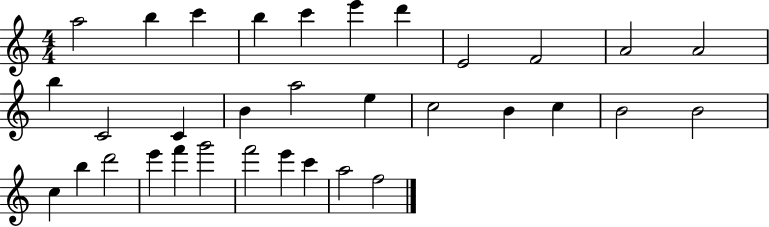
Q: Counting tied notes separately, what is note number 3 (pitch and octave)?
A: C6